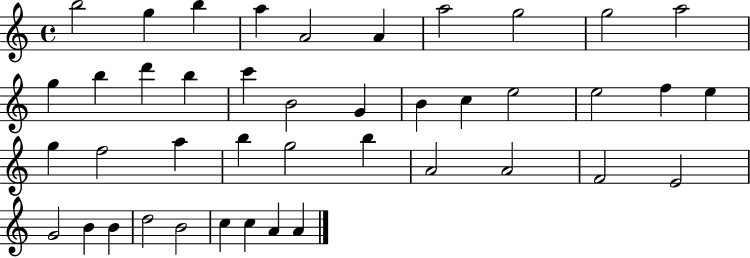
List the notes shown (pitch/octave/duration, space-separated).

B5/h G5/q B5/q A5/q A4/h A4/q A5/h G5/h G5/h A5/h G5/q B5/q D6/q B5/q C6/q B4/h G4/q B4/q C5/q E5/h E5/h F5/q E5/q G5/q F5/h A5/q B5/q G5/h B5/q A4/h A4/h F4/h E4/h G4/h B4/q B4/q D5/h B4/h C5/q C5/q A4/q A4/q